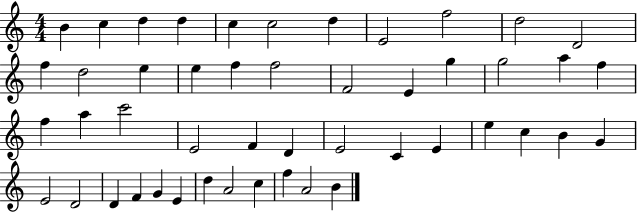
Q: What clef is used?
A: treble